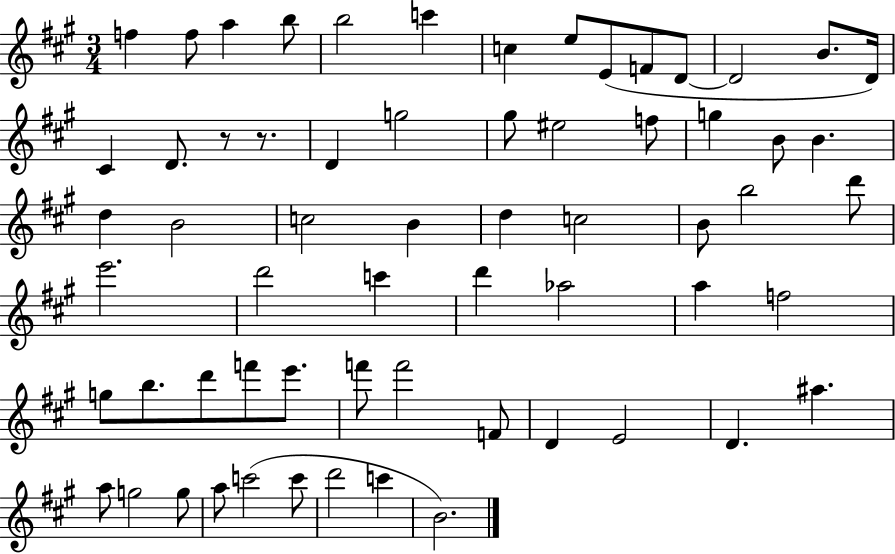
X:1
T:
M:3/4
L:1/8
K:A
=f2 =f a2 b | b4 =c'2 | =c2 e (E =F D- | D4 B3/2 D/2) |
C2 D3/2 z z3/2 | D2 =g4 | g ^e4 =f | =g2 B B3 |
d2 B4 | =c4 B2 | d2 =c4 | B b4 d' |
e'6 | d'4 =c'2 | d'2 _a4 | a2 =f4 |
=g b3/2 d' =f' e'3/2 | =f' =f'4 =F | D2 E4 | D3 ^a3 |
a =g4 =g | a (=c'4 =c' | d'4 =c'2 | B6) |]